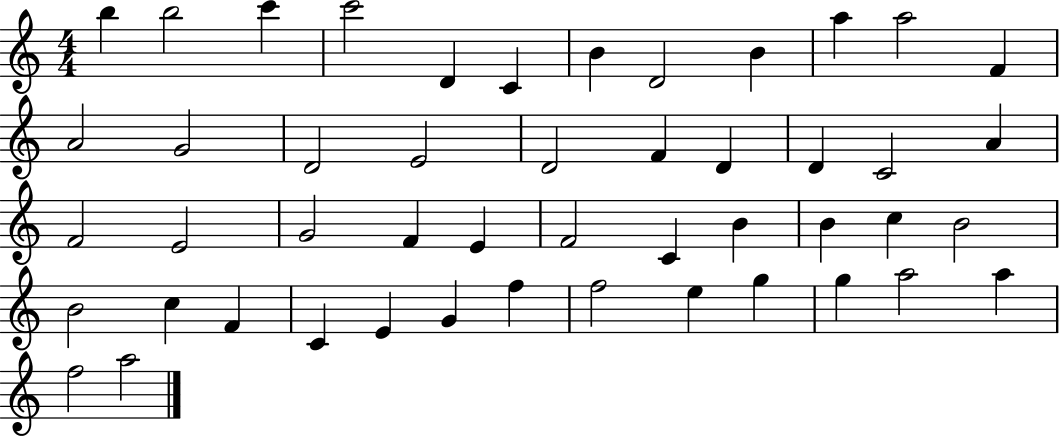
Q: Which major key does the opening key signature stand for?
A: C major